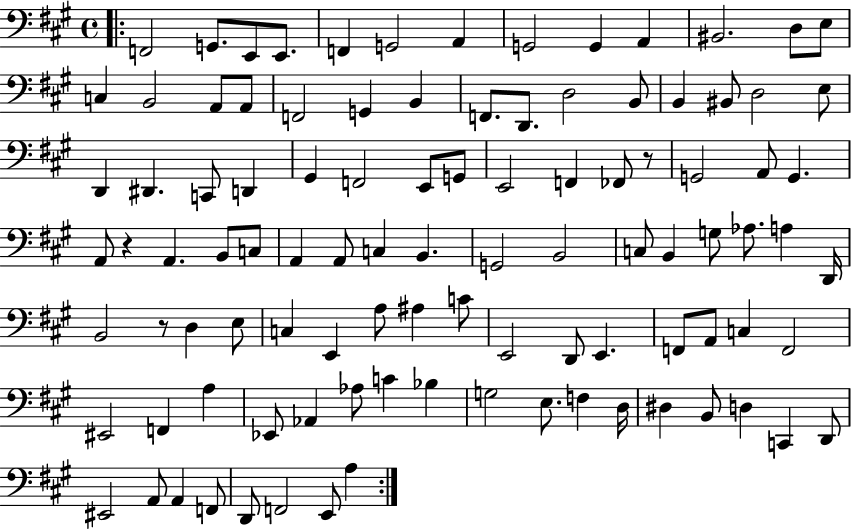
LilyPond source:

{
  \clef bass
  \time 4/4
  \defaultTimeSignature
  \key a \major
  \repeat volta 2 { \bar ".|:" f,2 g,8. e,8 e,8. | f,4 g,2 a,4 | g,2 g,4 a,4 | bis,2. d8 e8 | \break c4 b,2 a,8 a,8 | f,2 g,4 b,4 | f,8. d,8. d2 b,8 | b,4 bis,8 d2 e8 | \break d,4 dis,4. c,8 d,4 | gis,4 f,2 e,8 g,8 | e,2 f,4 fes,8 r8 | g,2 a,8 g,4. | \break a,8 r4 a,4. b,8 c8 | a,4 a,8 c4 b,4. | g,2 b,2 | c8 b,4 g8 aes8. a4 d,16 | \break b,2 r8 d4 e8 | c4 e,4 a8 ais4 c'8 | e,2 d,8 e,4. | f,8 a,8 c4 f,2 | \break eis,2 f,4 a4 | ees,8 aes,4 aes8 c'4 bes4 | g2 e8. f4 d16 | dis4 b,8 d4 c,4 d,8 | \break eis,2 a,8 a,4 f,8 | d,8 f,2 e,8 a4 | }
}